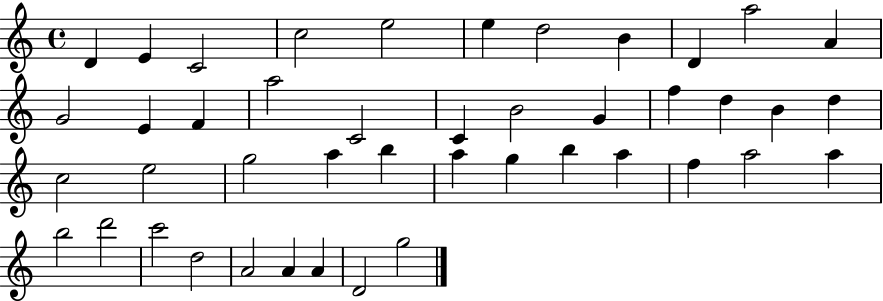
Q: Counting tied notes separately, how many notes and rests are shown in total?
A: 44